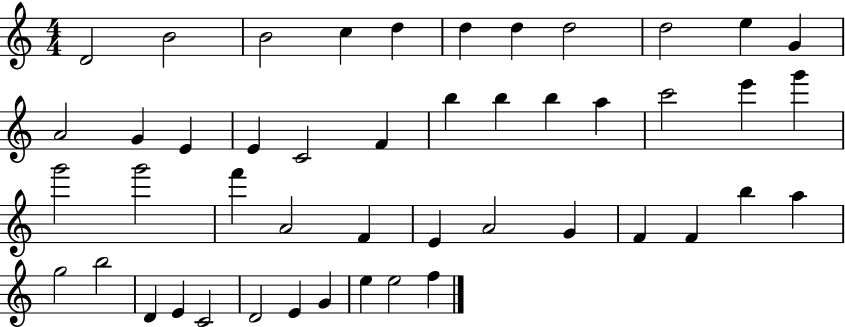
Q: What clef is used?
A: treble